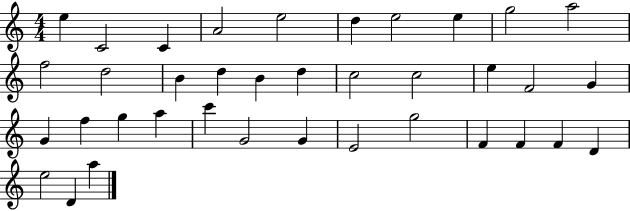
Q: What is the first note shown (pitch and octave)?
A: E5